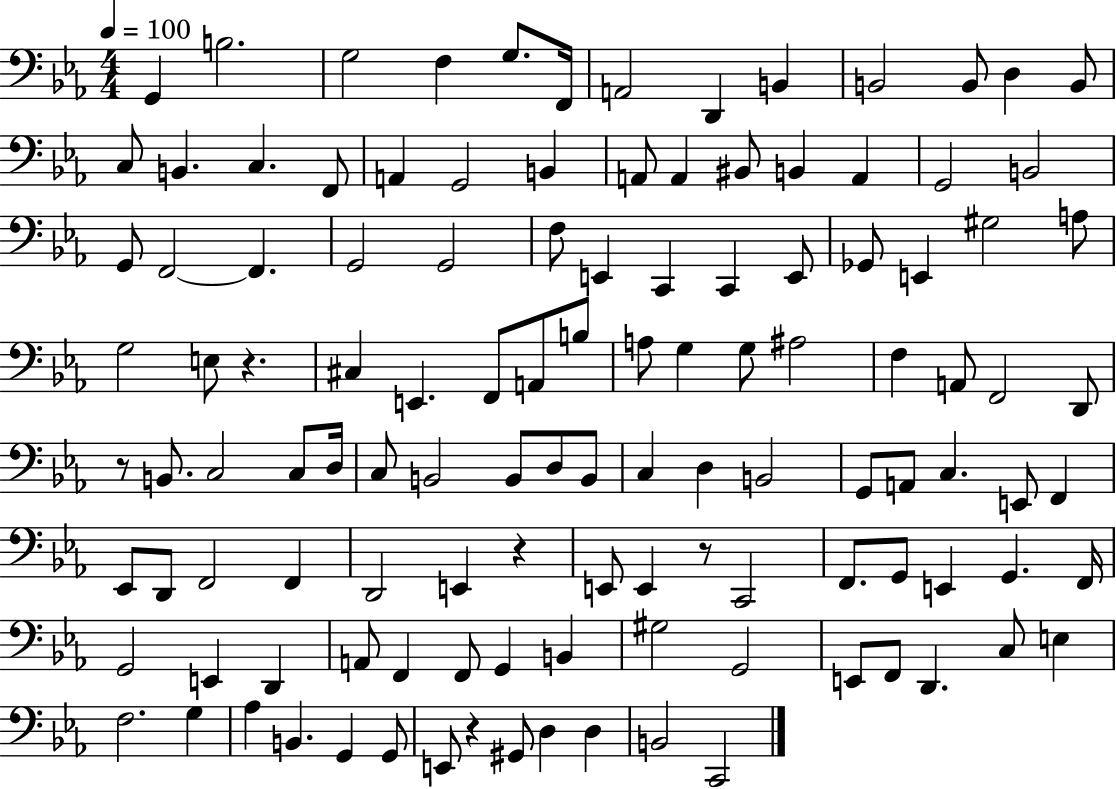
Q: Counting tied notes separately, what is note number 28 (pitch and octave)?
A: G2